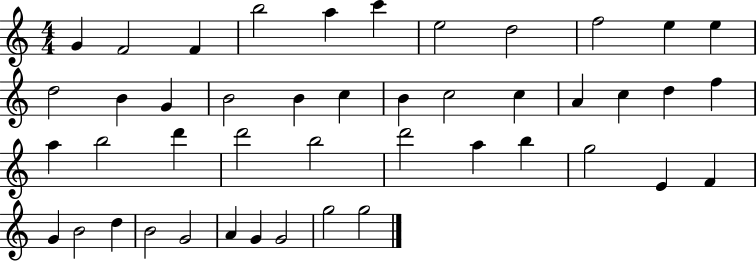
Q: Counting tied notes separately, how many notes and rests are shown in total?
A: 45